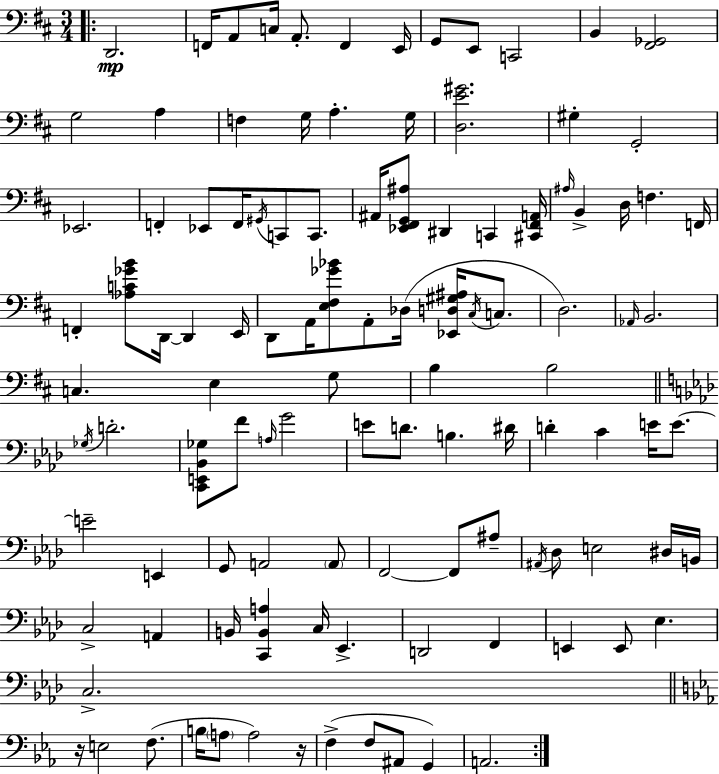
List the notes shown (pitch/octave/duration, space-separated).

D2/h. F2/s A2/e C3/s A2/e. F2/q E2/s G2/e E2/e C2/h B2/q [F#2,Gb2]/h G3/h A3/q F3/q G3/s A3/q. G3/s [D3,E4,G#4]/h. G#3/q G2/h Eb2/h. F2/q Eb2/e F2/s {G#2/s} C2/e C2/e. A#2/s [Eb2,F#2,G2,A#3]/e D#2/q C2/q [C#2,F#2,A2]/s {A#3/s} B2/q D3/s F3/q. F2/s F2/q [Ab3,C4,Gb4,B4]/e D2/s D2/q E2/s D2/e A2/s [E3,F#3,Gb4,Bb4]/e A2/e Db3/s [Eb2,D3,G#3,A#3]/s {C#3/s} C3/e. D3/h. {Ab2/s} B2/h. C3/q. E3/q G3/e B3/q B3/h {Gb3/s} D4/h. [C2,E2,Bb2,Gb3]/e F4/e {A3/s} G4/h E4/e D4/e. B3/q. D#4/s D4/q C4/q E4/s E4/e. E4/h E2/q G2/e A2/h A2/e F2/h F2/e A#3/e {A#2/s} Db3/e E3/h D#3/s B2/s C3/h A2/q B2/s [C2,B2,A3]/q C3/s Eb2/q. D2/h F2/q E2/q E2/e Eb3/q. C3/h. R/s E3/h F3/e. B3/s A3/e A3/h R/s F3/q F3/e A#2/e G2/q A2/h.